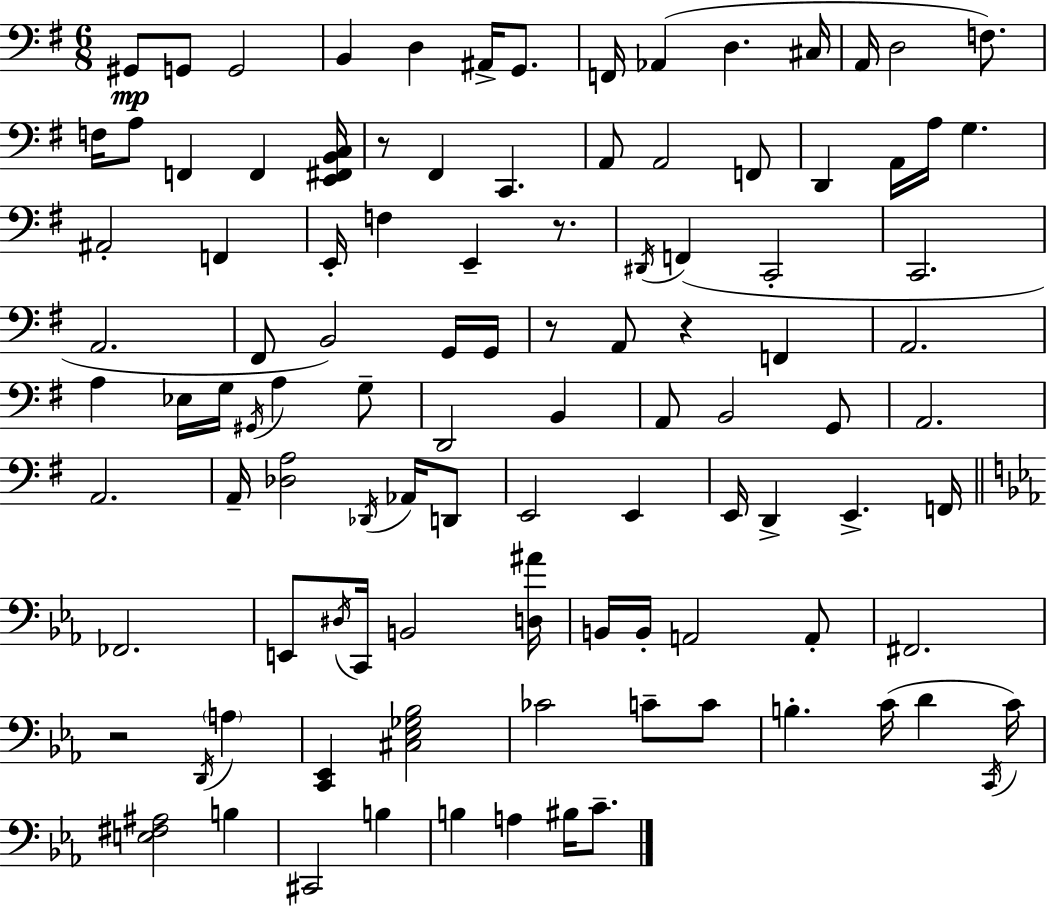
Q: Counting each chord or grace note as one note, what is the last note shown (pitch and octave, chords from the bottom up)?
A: C4